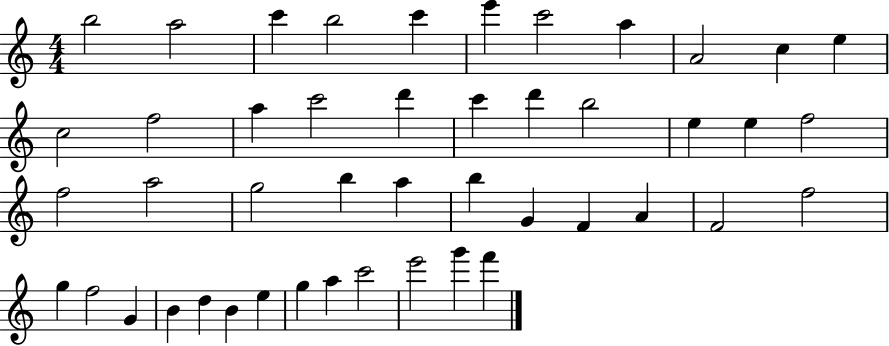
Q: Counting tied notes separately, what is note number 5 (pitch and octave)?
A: C6